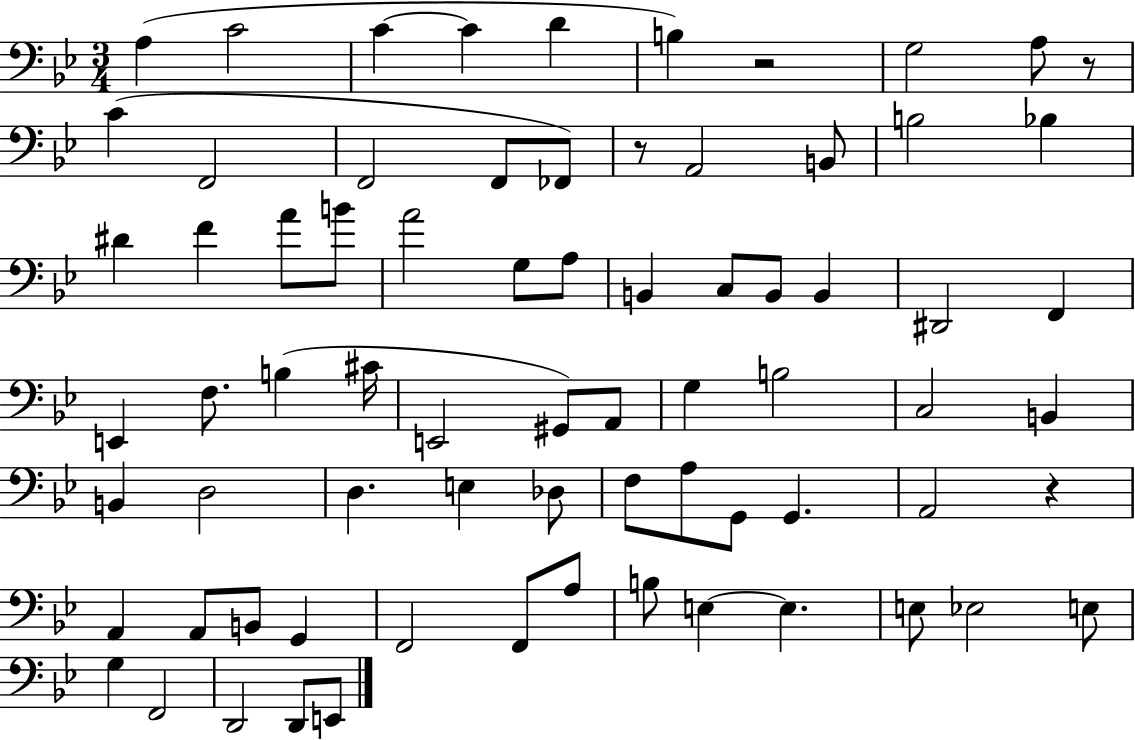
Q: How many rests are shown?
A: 4